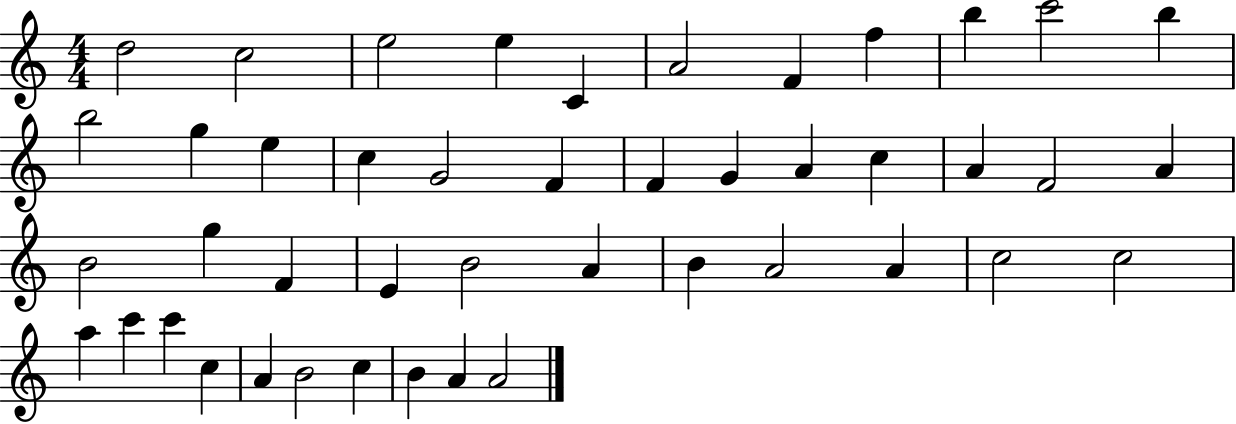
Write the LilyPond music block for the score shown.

{
  \clef treble
  \numericTimeSignature
  \time 4/4
  \key c \major
  d''2 c''2 | e''2 e''4 c'4 | a'2 f'4 f''4 | b''4 c'''2 b''4 | \break b''2 g''4 e''4 | c''4 g'2 f'4 | f'4 g'4 a'4 c''4 | a'4 f'2 a'4 | \break b'2 g''4 f'4 | e'4 b'2 a'4 | b'4 a'2 a'4 | c''2 c''2 | \break a''4 c'''4 c'''4 c''4 | a'4 b'2 c''4 | b'4 a'4 a'2 | \bar "|."
}